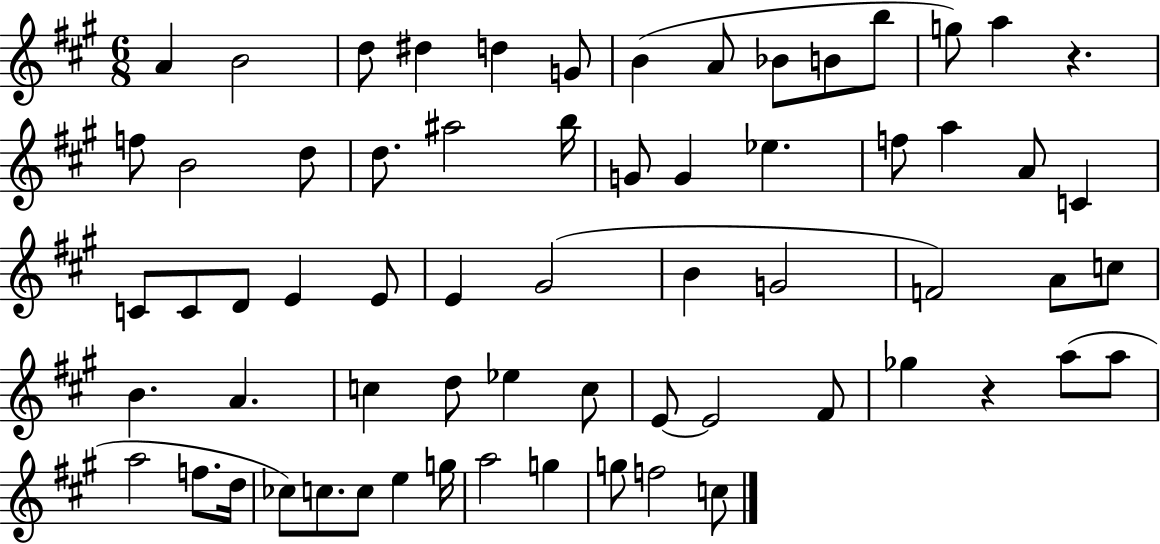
{
  \clef treble
  \numericTimeSignature
  \time 6/8
  \key a \major
  a'4 b'2 | d''8 dis''4 d''4 g'8 | b'4( a'8 bes'8 b'8 b''8 | g''8) a''4 r4. | \break f''8 b'2 d''8 | d''8. ais''2 b''16 | g'8 g'4 ees''4. | f''8 a''4 a'8 c'4 | \break c'8 c'8 d'8 e'4 e'8 | e'4 gis'2( | b'4 g'2 | f'2) a'8 c''8 | \break b'4. a'4. | c''4 d''8 ees''4 c''8 | e'8~ e'2 fis'8 | ges''4 r4 a''8( a''8 | \break a''2 f''8. d''16 | ces''8) c''8. c''8 e''4 g''16 | a''2 g''4 | g''8 f''2 c''8 | \break \bar "|."
}